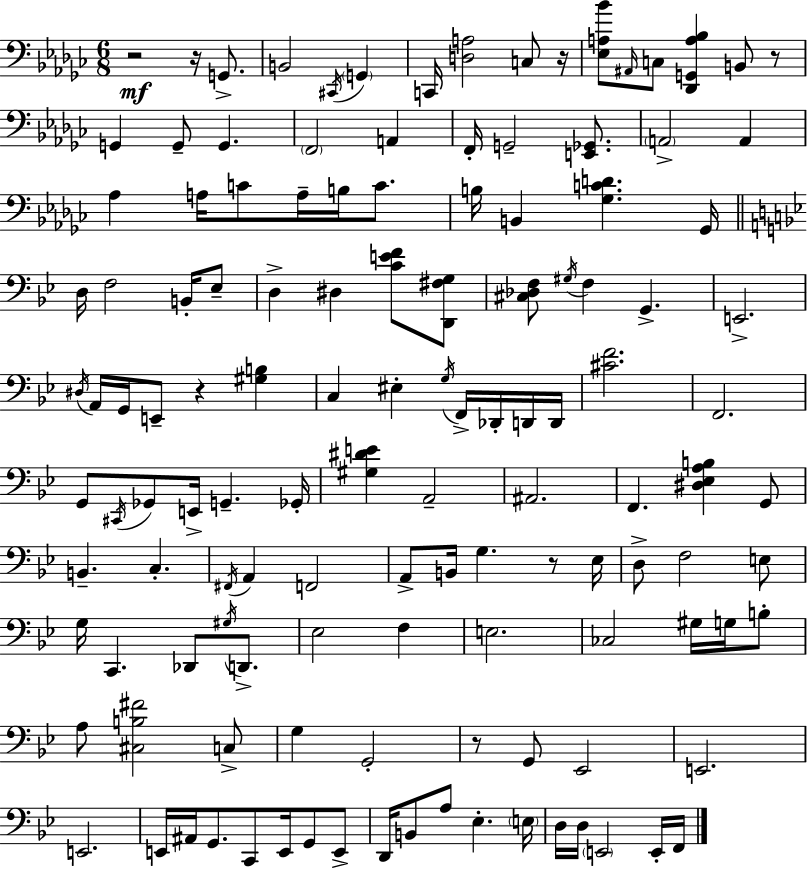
X:1
T:
M:6/8
L:1/8
K:Ebm clef=bass
!mf!z4 z/2 !accent!=G,,3/2 | =B,,4 {/^C,,/2} =G,,2 | =C,,/2 [=D,=A,]4 =C, z/2 | [E,=A,B] {^A,,/2} =C, [D,,=G,,=A,B,]2 =B,, z |
=G,,2 !tenuto!=G,, =G,,3 | F,,4 =A,,2 | .F,,/2 !tenuto!=G,,4 [=E,,_G,,]3/2 | !accent!=A,,4 =A,,2 |
A,2 =A,/2 =C !tenuto!=A,/2 =B,/2 =C3/2 | =B,/2 =B,,2 [G,=C=D]3 G,,/2 ||
K:Bb clef=bass
D,/2 F,4 .=B,,/2 !tenuto!E, | !accent!D,2 ^D,2 [C=EF] [=D,,^F,G,] | [^C,_D,F,] {/^G,/2} F,2 !accent!=G,,3 | !accent!=E,,6 |
{/^D,/2} A,,/2 G,,/2 !tenuto!=E,, z2 [^G,=B,]2 | C,2 .^E,2 {/G,/2} !accent!F,,/2 ._D,,/2 =D,,/2 =D,,/2 | [^CF]6 | F,,6 |
G,, {/^C,,/2} _G,, !accent!=E,,/2 !tenuto!=G,,3 ._G,,/2 | [^G,^D=E]2 !tenuto!A,,4 | ^A,,6 | F,,3 [^D,E,A,=B,]2 G,, |
!tenuto!=B,,3 .C,3 | {/^F,,/2} A,,2 =F,,4 | !accent!A,, =B,,/2 G,3 z E,/2 | !accent!D, F,4 =E, |
G,/2 C,,3 _D,, {/^G,/2} !accent!=D,,3/2 | E,4 F,2 | =E,6 | _C,4 ^G,/2 =G,/2 .=B, |
A, [^C,=B,^F]4 !accent!=C, | G,2 .G,,4 | z G,, E,,4 | =E,,6 |
=E,,6 | =E,,/2 ^A,,/2 G,,3/2 C,, =E,,/2 G,, !accent!=E,, | D,,/2 =B,, A, .E,3 =E,/2 | D,/2 D,/2 =E,,4 .=E,,/2 F,,/2 |]